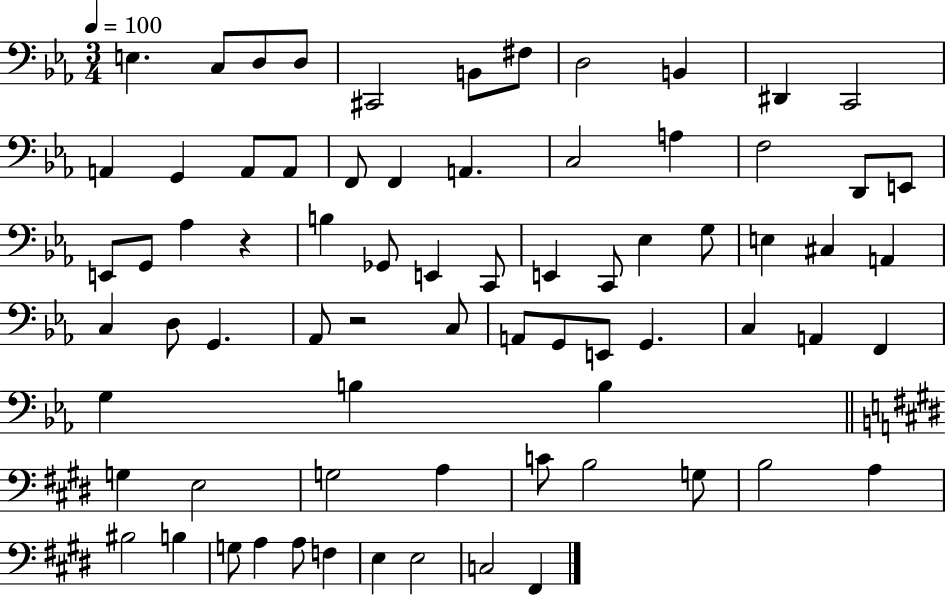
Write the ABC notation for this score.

X:1
T:
M:3/4
L:1/8
Q:1/4=100
K:Eb clef=bass
=E,3 C, D, D, | ^C,,4 =B,, ^F, | D,4 =B,,2 | ^D,,2 C,,4 |
=A,,2 G,,2 =A,, =A,, | F,, F,,2 =A,,3 | C,4 =A,2 | F,4 D,, =E,, |
=E,, G,, A,2 z2 | =B,2 _G,, =E,,2 C,, | =E,,2 C,, _E,2 G, | =E,2 ^C,2 =A,,2 |
C,2 D, G,,3 | A,, z4 C, | =A,, G,, =E,, G,,3 | C,2 =A,,2 F,,2 |
G,2 =B,2 =B,2 ||
K:E clef=bass
=G,2 E,4 | =G,4 A,2 | =C B,4 =G, | B,4 A,2 |
^B,4 =B,2 | =G, A,2 A, =F,2 | E,2 E,4 | =C,4 F,,2 |]